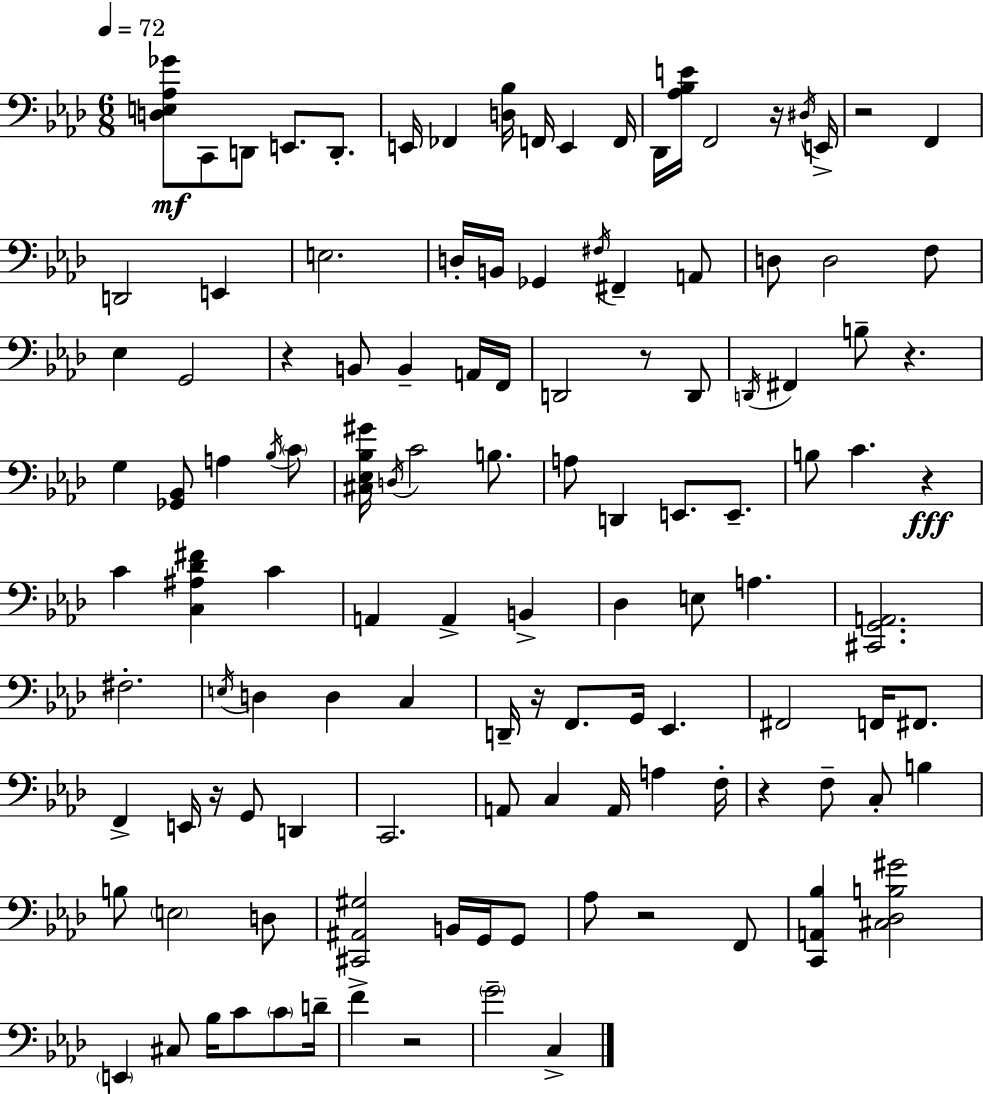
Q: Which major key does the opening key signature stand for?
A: Ab major